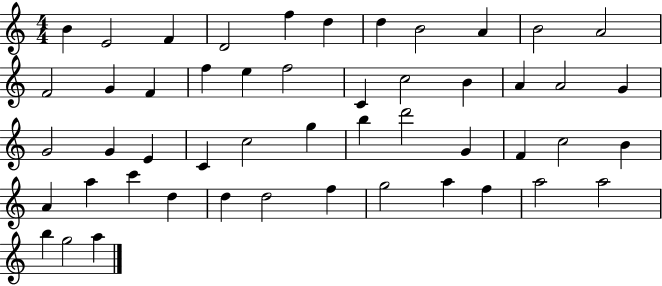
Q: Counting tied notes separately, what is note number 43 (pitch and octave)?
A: G5